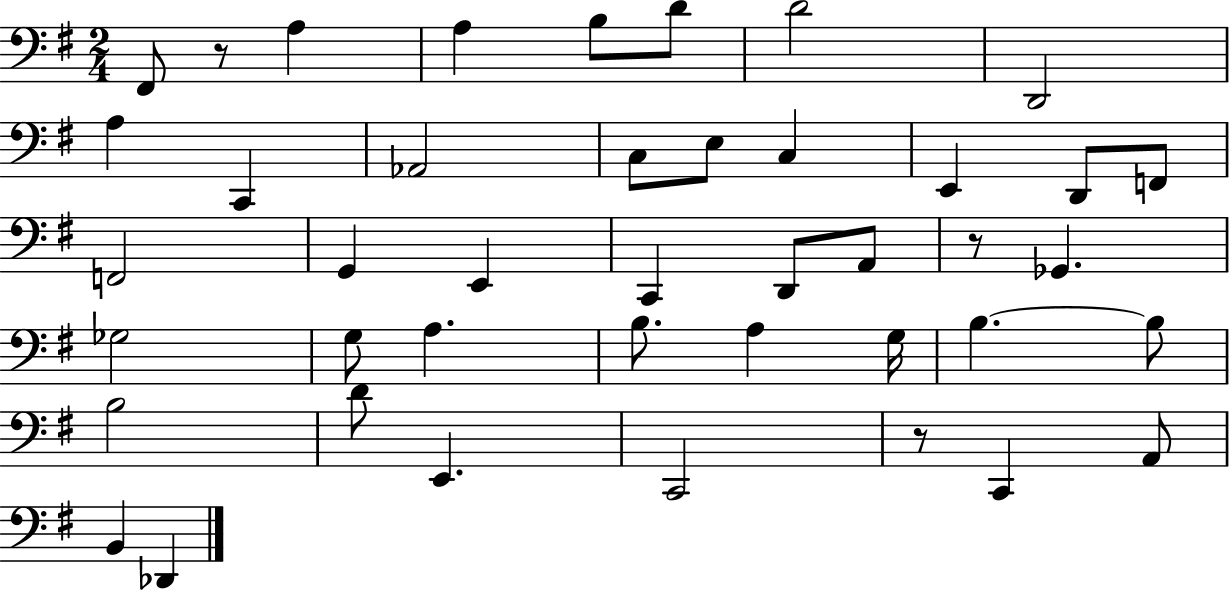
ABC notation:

X:1
T:
M:2/4
L:1/8
K:G clef=bass
F,, z A,2 | A,2 B, D | D4 | D,,4 |
A,2 C,,2 | _A,,4 | C, E, C,2 | E,,2 D,, =F,, |
=F,,4 | G,,2 E,,2 | C,,2 D,, A,, | z _G,,3 |
_G,4 | G, A,3 | B,3/2 A,2 G,/2 | B,3- B, |
B,4 | D E,,3 | C,,4 | z C,,2 A,, |
B,,2 _D,,2 |]